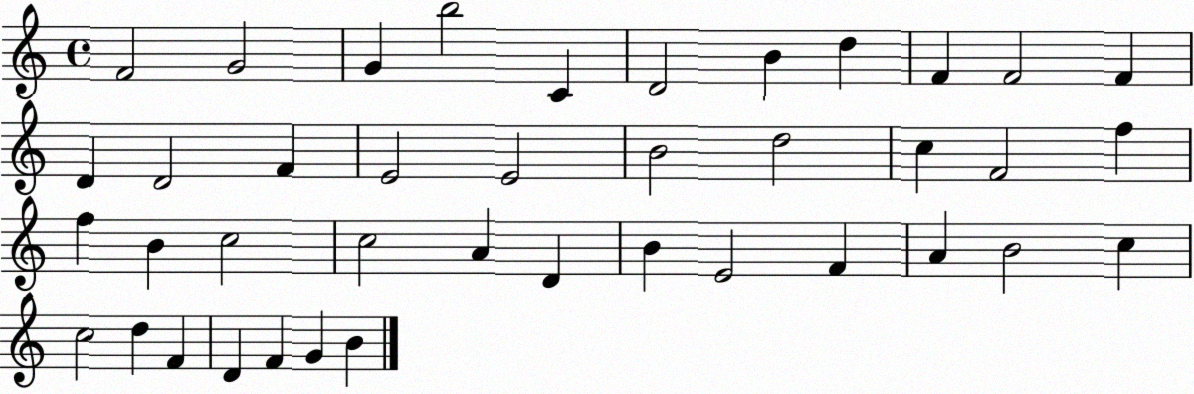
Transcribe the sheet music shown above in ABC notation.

X:1
T:
M:C
L:1/8
K:C
F4 G4 | G2 b4 C2 | D4 B2 d2 | F2 F4 F2 |
D2 D4 F2 | E4 E4 | B4 d4 | c2 F4 f2 |
f2 B2 c4 | c4 A2 D2 | B2 E4 F2 | A2 B4 c2 |
c4 d2 F2 | D2 F2 G2 B2 |]